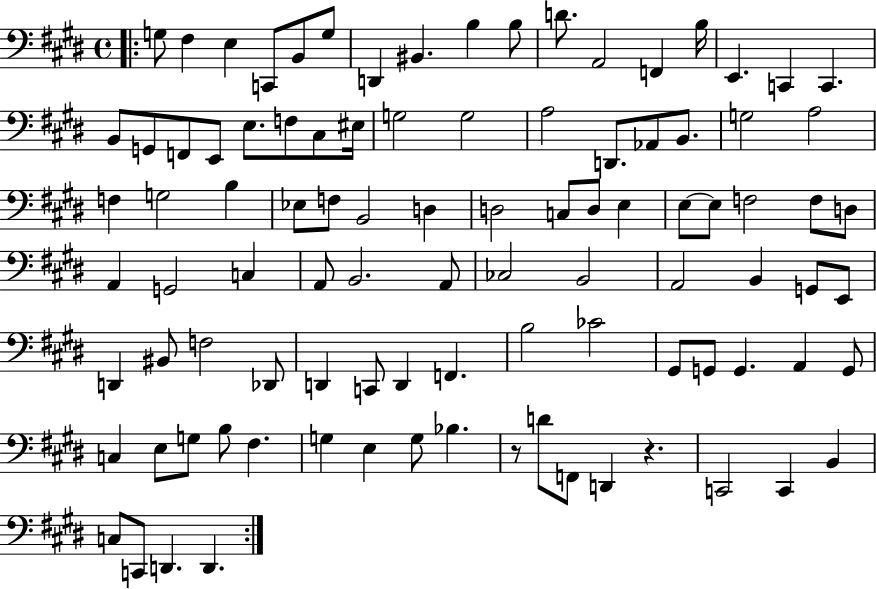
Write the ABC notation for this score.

X:1
T:
M:C
L:1/8
K:E clef=bass
|: =G, F,2 E,2 =C,, B,, =G, | =D,,2 ^B,,3 =B,2 =B, | =D3/2 A,,4 =F,,2 B,/2 | E,,3 =C,,2 =C,,3 |
B,, =G,, =F,, E,, E,3/2 =F, C, ^E,/2 | =G,4 =G,4 | A,4 =D,,3/2 _A,, B,,3/2 | =G,4 A,4 |
=F,2 =G,4 B,2 | _E, =F, B,,4 =D,2 | =D,4 =C, =D, E,2 | E,- E, =F,4 =F, =D, |
A,,2 =G,,4 =C,2 | A,, B,,6 A,, | _C,4 B,,4 | A,,4 B,,2 =G,, E,, |
=D,,2 ^B,, =F,4 _D,, | =D,,2 =C,, =D,,2 =F,,3 | B,4 _C4 | G,, =G,, =G,,3 A,,2 =G,, |
=C,2 E, =G, B, F,3 | =G,2 E,2 =G, _B,3 | z =D =F,, =D,,2 z3 | =C,,4 =C,,2 B,,2 |
=C, =C,, =D,,3 =D,,3 :|